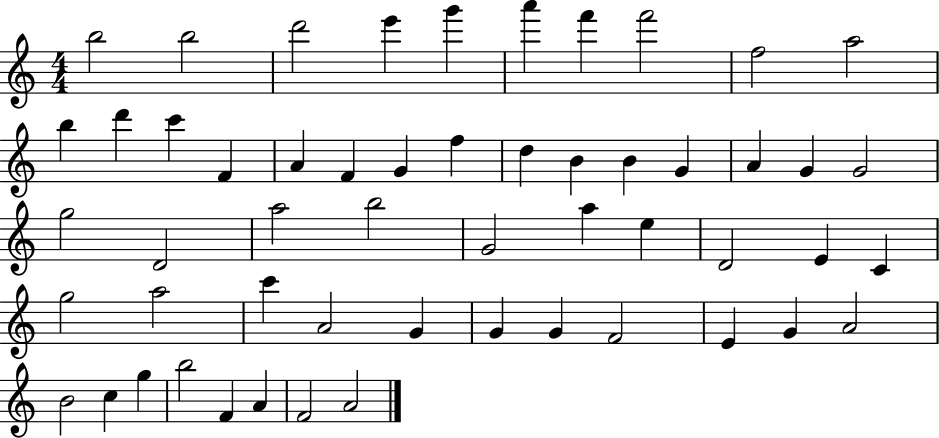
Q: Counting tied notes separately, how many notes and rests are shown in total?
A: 54